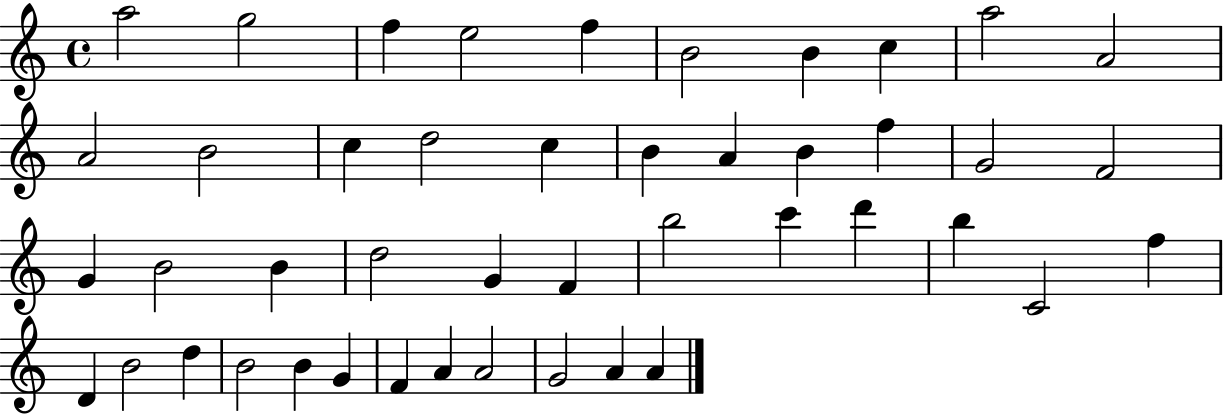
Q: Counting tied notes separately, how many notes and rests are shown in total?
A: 45